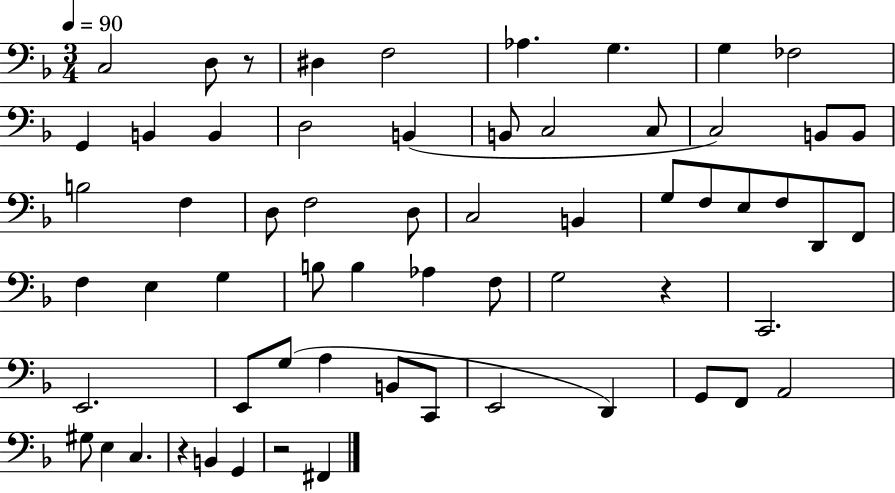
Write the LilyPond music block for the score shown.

{
  \clef bass
  \numericTimeSignature
  \time 3/4
  \key f \major
  \tempo 4 = 90
  c2 d8 r8 | dis4 f2 | aes4. g4. | g4 fes2 | \break g,4 b,4 b,4 | d2 b,4( | b,8 c2 c8 | c2) b,8 b,8 | \break b2 f4 | d8 f2 d8 | c2 b,4 | g8 f8 e8 f8 d,8 f,8 | \break f4 e4 g4 | b8 b4 aes4 f8 | g2 r4 | c,2. | \break e,2. | e,8 g8( a4 b,8 c,8 | e,2 d,4) | g,8 f,8 a,2 | \break gis8 e4 c4. | r4 b,4 g,4 | r2 fis,4 | \bar "|."
}